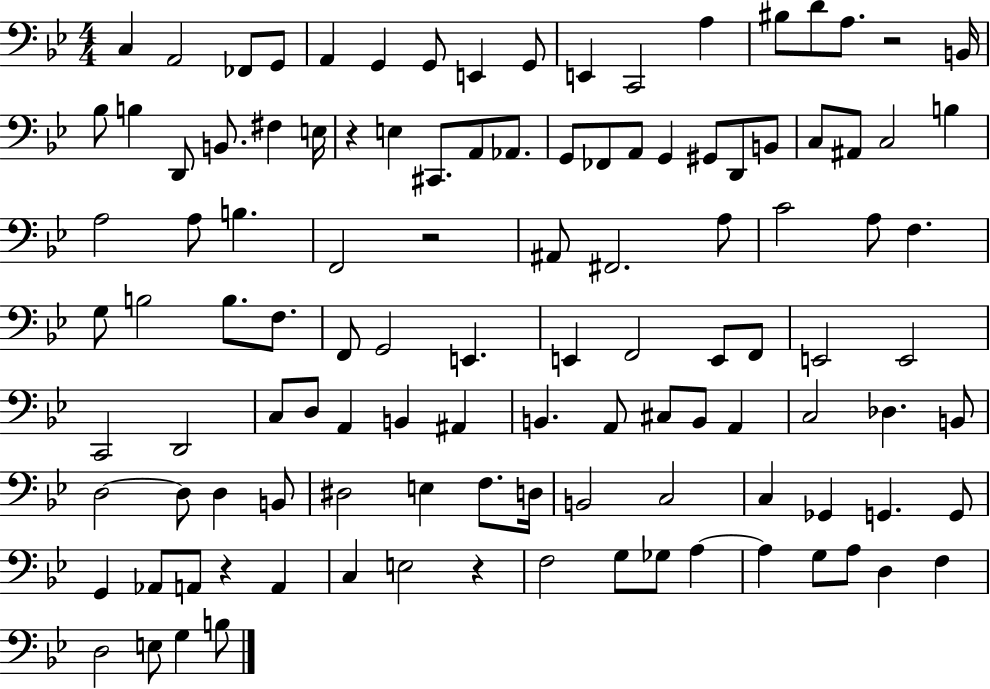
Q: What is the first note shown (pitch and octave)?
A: C3